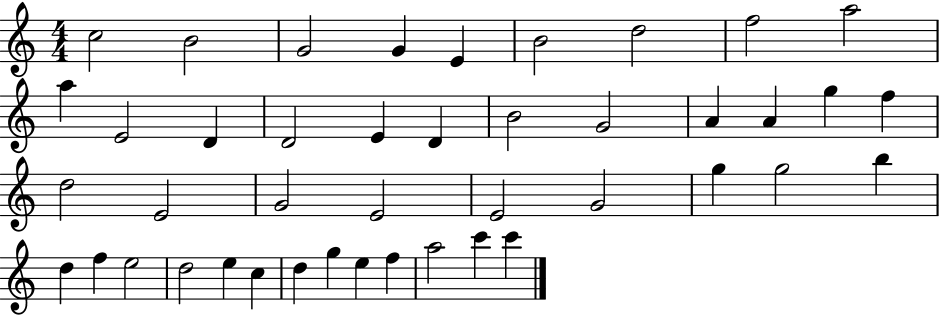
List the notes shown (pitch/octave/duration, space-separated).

C5/h B4/h G4/h G4/q E4/q B4/h D5/h F5/h A5/h A5/q E4/h D4/q D4/h E4/q D4/q B4/h G4/h A4/q A4/q G5/q F5/q D5/h E4/h G4/h E4/h E4/h G4/h G5/q G5/h B5/q D5/q F5/q E5/h D5/h E5/q C5/q D5/q G5/q E5/q F5/q A5/h C6/q C6/q